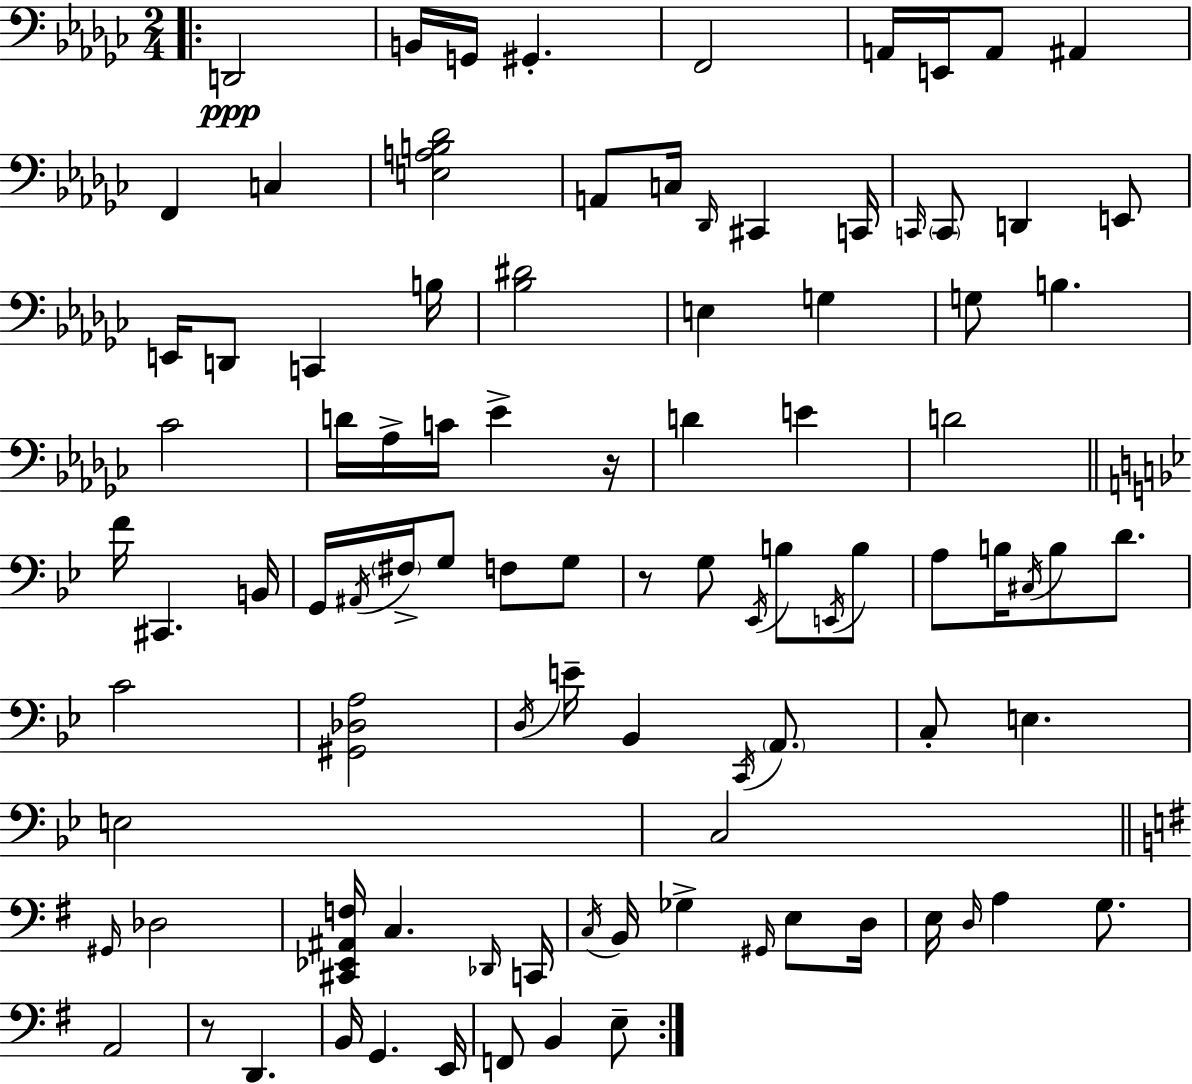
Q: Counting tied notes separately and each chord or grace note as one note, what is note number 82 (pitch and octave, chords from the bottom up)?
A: D3